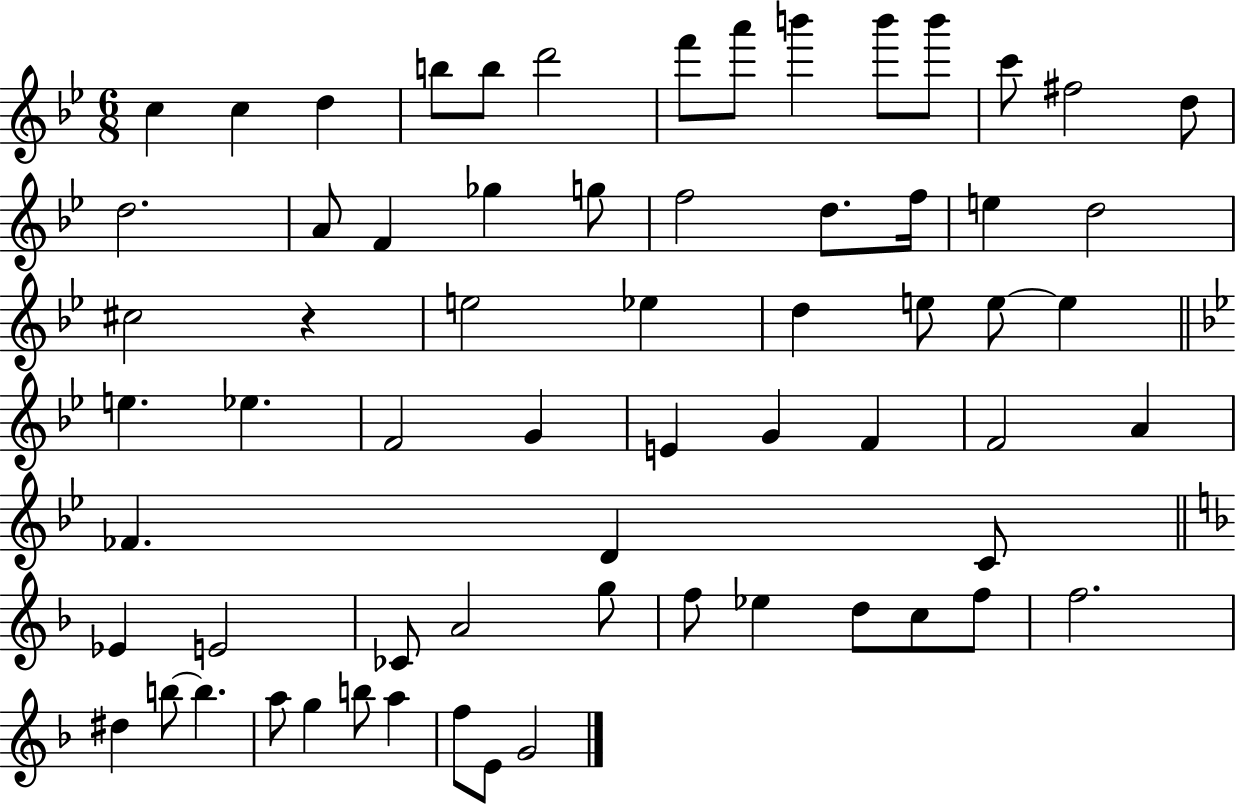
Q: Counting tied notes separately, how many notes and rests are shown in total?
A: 65